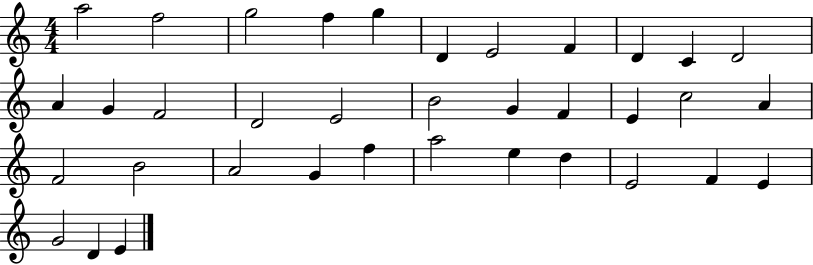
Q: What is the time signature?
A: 4/4